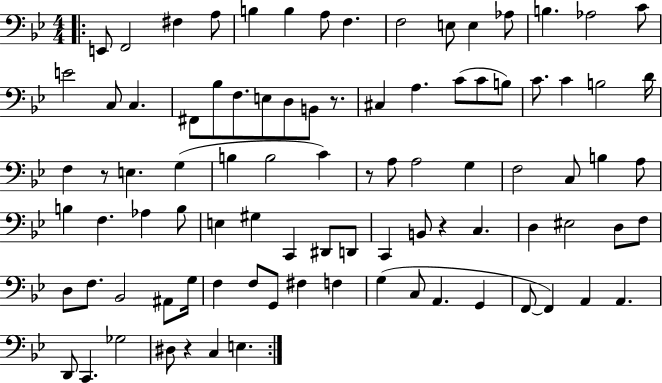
{
  \clef bass
  \numericTimeSignature
  \time 4/4
  \key bes \major
  \repeat volta 2 { \bar ".|:" e,8 f,2 fis4 a8 | b4 b4 a8 f4. | f2 e8 e4 aes8 | b4. aes2 c'8 | \break e'2 c8 c4. | fis,8 bes8 f8. e8 d8 b,8 r8. | cis4 a4. c'8( c'8 b8) | c'8. c'4 b2 d'16 | \break f4 r8 e4. g4( | b4 b2 c'4) | r8 a8 a2 g4 | f2 c8 b4 a8 | \break b4 f4. aes4 b8 | e4 gis4 c,4 dis,8 d,8 | c,4 b,8 r4 c4. | d4 eis2 d8 f8 | \break d8 f8. bes,2 ais,8 g16 | f4 f8 g,8 fis4 f4 | g4( c8 a,4. g,4 | f,8~ f,4) a,4 a,4. | \break d,8 c,4. ges2 | dis8 r4 c4 e4. | }
}